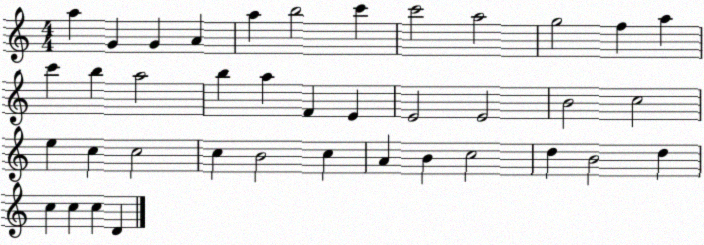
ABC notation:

X:1
T:
M:4/4
L:1/8
K:C
a2 G2 G2 A2 | a2 b4 c'2 | c'4 a4 | g4 f2 a2 |
c'2 b2 a4 | b2 a2 F2 E2 | E4 E4 | B4 c4 |
e2 c2 c4 | c2 B4 c2 | A2 B2 c4 | d2 B4 d2 |
c2 c2 c2 D2 |]